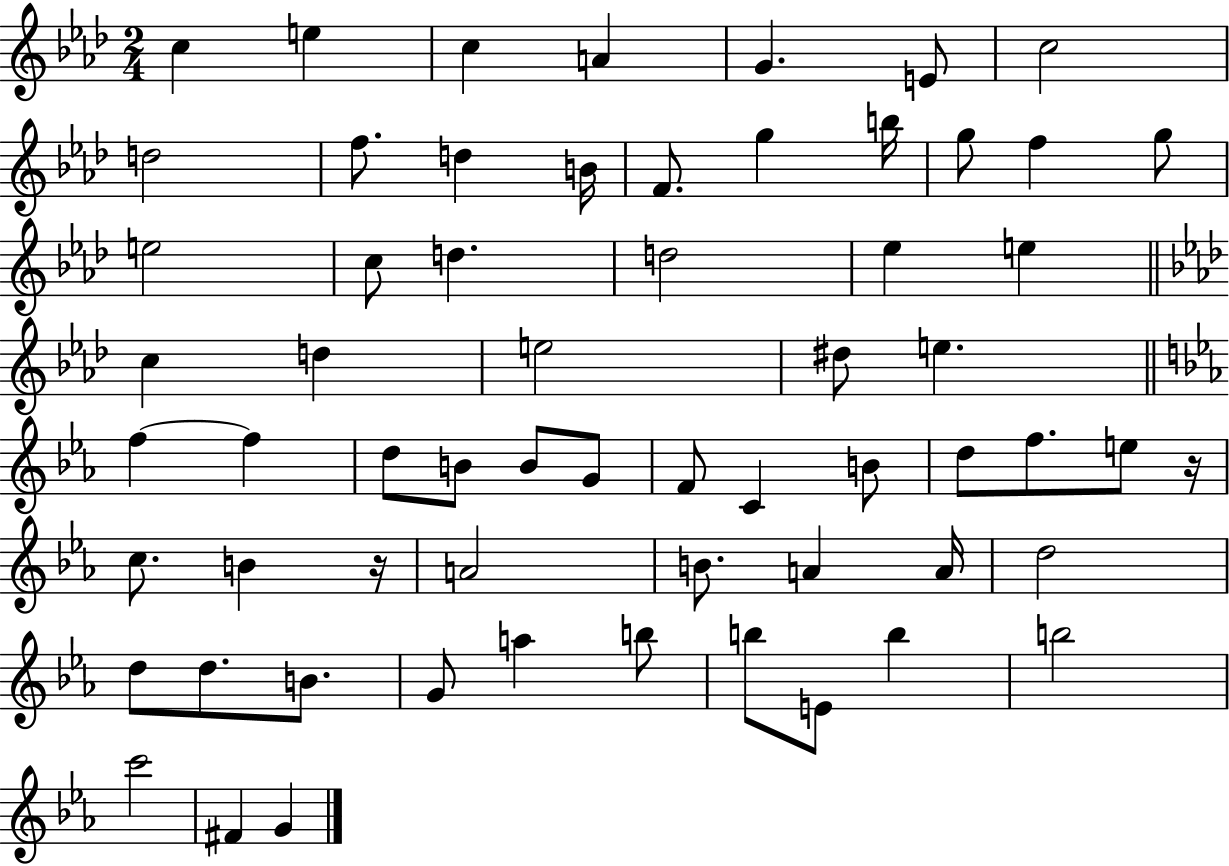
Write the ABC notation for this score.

X:1
T:
M:2/4
L:1/8
K:Ab
c2 =e2 | c2 =A2 | G3 =E | c4 |
=d4 | f3/2 =d2 =B/2 | F3/2 g2 =b/2 | g f2 g |
=e4 | c =d3 | =d4 | e2 =e2 ||
K:Ab
c2 =d2 | =e4 | ^d =e3 ||
K:Eb
f2- f2 | d =B =B G | F C2 =B | d f3/2 =e z/2 |
c3/2 =B2 z/2 | =A4 | =B3/2 =A2 =A/2 | d4 |
d d3/2 =B3/2 | G =a2 =b | =b =E =b2 | =b4 |
c'4 | ^F2 G2 |]